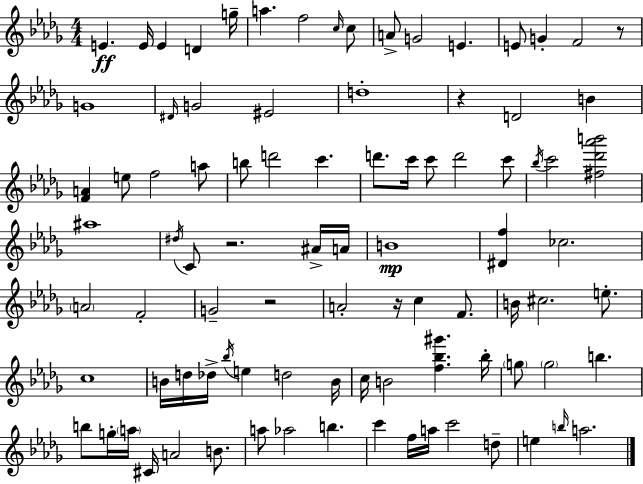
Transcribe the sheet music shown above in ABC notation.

X:1
T:
M:4/4
L:1/8
K:Bbm
!ff!=E3 =E/2 =E2 =D2 !tenuto!=g/2 | =a3 f4 {c/2} c | !accent!=A =G4 =E3 | =E .=G2 F4 z |
=G8 | {^D/2} =G4 ^E4 | .=d8 | z2 =D4 =B2 |
[F=A]2 =e f4 =a | =b =d'4 c'3 | =d'3/2 c'/2 c' =d'4 c' | {/b/2} c'4 [^fd'a'=b']4 |
^a8 | {/^d/2} C z6 !accent!^A/2 =A/2 | !mp!=B8 | [^Df]2 _c6 |
=A4 .F4 | !tenuto!=G4 z4 | .=A4 z/2 c2 F3/2 | =B/2 ^c6 .=e3/2 |
c8 | =B/2 =d/2 !accent!_d/2 {/_b/2} =e2 =d4 =B/2 | c/2 =B4 [f_b^g']3 ._b/2 | =g =g4 =b3 |
=b .=g/2 =a/2 ^C/2 =A4 =B3/2 | =a _a4 =b3 | c'2 f/2 =a/2 c'4 !tenuto!=d | =e2 {=b/2} =a6 |]